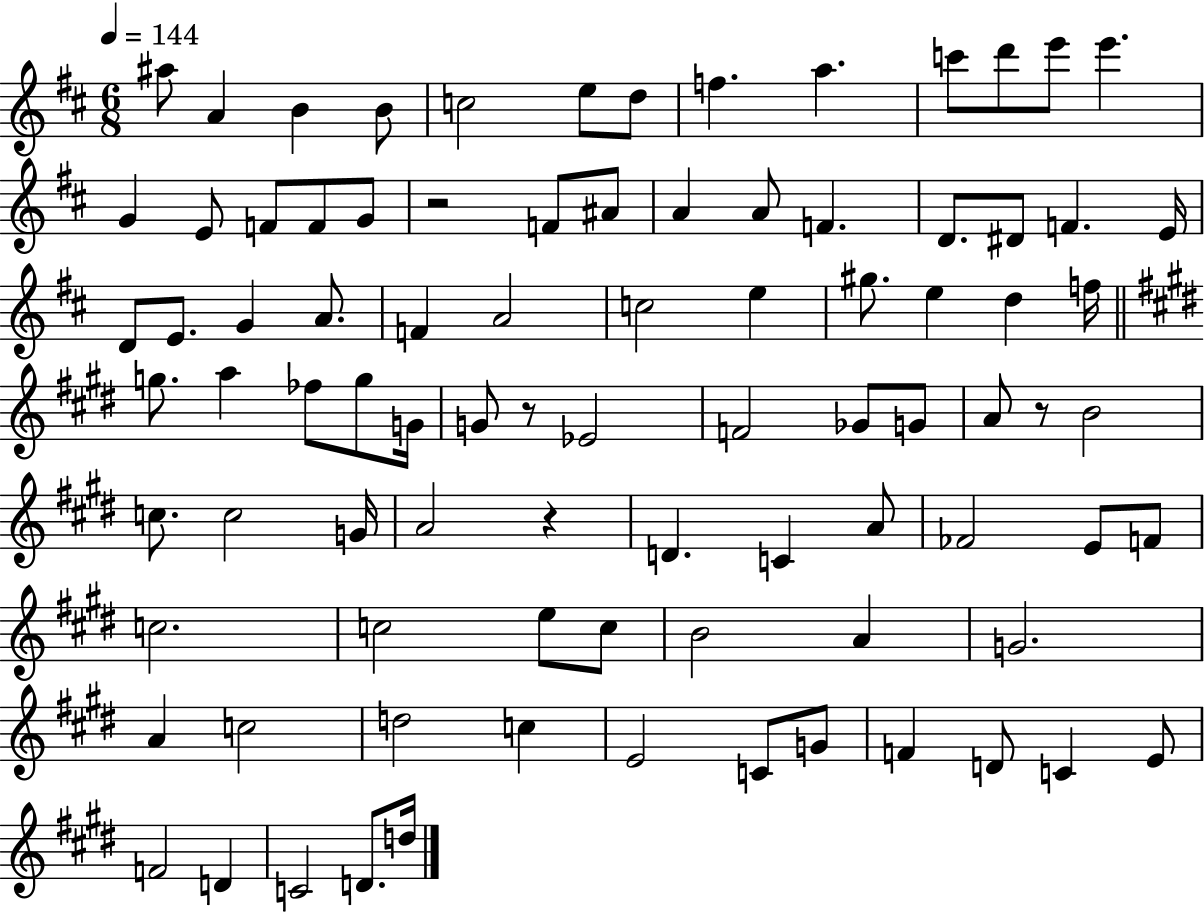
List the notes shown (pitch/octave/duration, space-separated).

A#5/e A4/q B4/q B4/e C5/h E5/e D5/e F5/q. A5/q. C6/e D6/e E6/e E6/q. G4/q E4/e F4/e F4/e G4/e R/h F4/e A#4/e A4/q A4/e F4/q. D4/e. D#4/e F4/q. E4/s D4/e E4/e. G4/q A4/e. F4/q A4/h C5/h E5/q G#5/e. E5/q D5/q F5/s G5/e. A5/q Fb5/e G5/e G4/s G4/e R/e Eb4/h F4/h Gb4/e G4/e A4/e R/e B4/h C5/e. C5/h G4/s A4/h R/q D4/q. C4/q A4/e Fb4/h E4/e F4/e C5/h. C5/h E5/e C5/e B4/h A4/q G4/h. A4/q C5/h D5/h C5/q E4/h C4/e G4/e F4/q D4/e C4/q E4/e F4/h D4/q C4/h D4/e. D5/s